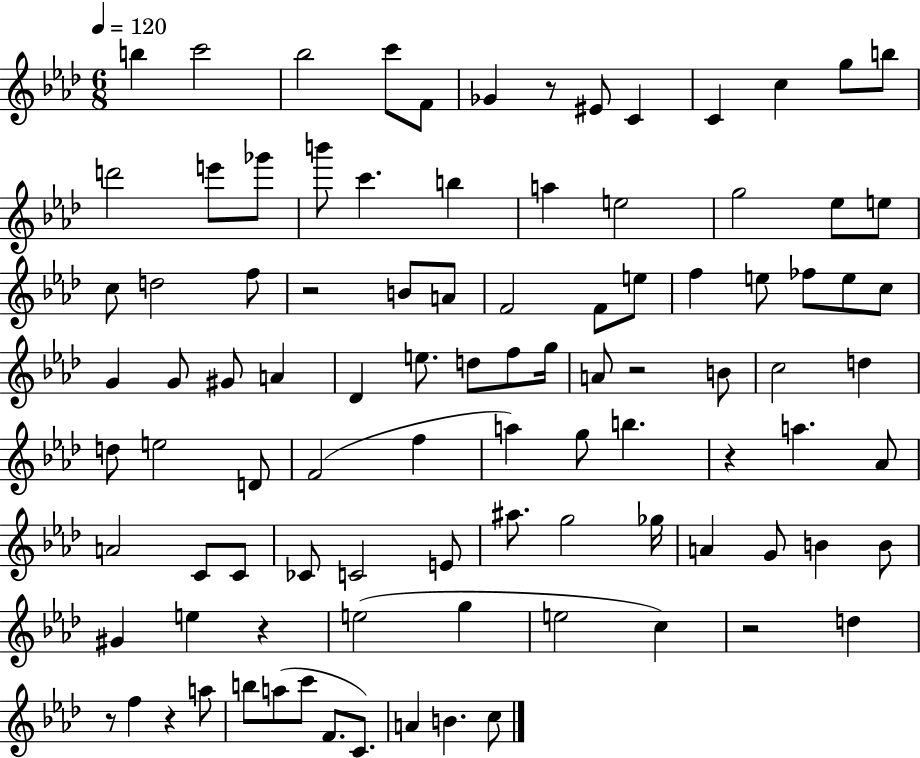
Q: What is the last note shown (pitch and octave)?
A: C5